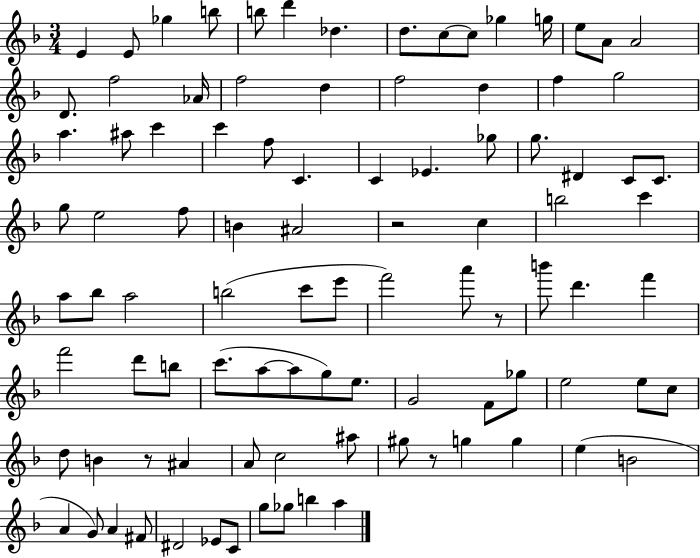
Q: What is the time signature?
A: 3/4